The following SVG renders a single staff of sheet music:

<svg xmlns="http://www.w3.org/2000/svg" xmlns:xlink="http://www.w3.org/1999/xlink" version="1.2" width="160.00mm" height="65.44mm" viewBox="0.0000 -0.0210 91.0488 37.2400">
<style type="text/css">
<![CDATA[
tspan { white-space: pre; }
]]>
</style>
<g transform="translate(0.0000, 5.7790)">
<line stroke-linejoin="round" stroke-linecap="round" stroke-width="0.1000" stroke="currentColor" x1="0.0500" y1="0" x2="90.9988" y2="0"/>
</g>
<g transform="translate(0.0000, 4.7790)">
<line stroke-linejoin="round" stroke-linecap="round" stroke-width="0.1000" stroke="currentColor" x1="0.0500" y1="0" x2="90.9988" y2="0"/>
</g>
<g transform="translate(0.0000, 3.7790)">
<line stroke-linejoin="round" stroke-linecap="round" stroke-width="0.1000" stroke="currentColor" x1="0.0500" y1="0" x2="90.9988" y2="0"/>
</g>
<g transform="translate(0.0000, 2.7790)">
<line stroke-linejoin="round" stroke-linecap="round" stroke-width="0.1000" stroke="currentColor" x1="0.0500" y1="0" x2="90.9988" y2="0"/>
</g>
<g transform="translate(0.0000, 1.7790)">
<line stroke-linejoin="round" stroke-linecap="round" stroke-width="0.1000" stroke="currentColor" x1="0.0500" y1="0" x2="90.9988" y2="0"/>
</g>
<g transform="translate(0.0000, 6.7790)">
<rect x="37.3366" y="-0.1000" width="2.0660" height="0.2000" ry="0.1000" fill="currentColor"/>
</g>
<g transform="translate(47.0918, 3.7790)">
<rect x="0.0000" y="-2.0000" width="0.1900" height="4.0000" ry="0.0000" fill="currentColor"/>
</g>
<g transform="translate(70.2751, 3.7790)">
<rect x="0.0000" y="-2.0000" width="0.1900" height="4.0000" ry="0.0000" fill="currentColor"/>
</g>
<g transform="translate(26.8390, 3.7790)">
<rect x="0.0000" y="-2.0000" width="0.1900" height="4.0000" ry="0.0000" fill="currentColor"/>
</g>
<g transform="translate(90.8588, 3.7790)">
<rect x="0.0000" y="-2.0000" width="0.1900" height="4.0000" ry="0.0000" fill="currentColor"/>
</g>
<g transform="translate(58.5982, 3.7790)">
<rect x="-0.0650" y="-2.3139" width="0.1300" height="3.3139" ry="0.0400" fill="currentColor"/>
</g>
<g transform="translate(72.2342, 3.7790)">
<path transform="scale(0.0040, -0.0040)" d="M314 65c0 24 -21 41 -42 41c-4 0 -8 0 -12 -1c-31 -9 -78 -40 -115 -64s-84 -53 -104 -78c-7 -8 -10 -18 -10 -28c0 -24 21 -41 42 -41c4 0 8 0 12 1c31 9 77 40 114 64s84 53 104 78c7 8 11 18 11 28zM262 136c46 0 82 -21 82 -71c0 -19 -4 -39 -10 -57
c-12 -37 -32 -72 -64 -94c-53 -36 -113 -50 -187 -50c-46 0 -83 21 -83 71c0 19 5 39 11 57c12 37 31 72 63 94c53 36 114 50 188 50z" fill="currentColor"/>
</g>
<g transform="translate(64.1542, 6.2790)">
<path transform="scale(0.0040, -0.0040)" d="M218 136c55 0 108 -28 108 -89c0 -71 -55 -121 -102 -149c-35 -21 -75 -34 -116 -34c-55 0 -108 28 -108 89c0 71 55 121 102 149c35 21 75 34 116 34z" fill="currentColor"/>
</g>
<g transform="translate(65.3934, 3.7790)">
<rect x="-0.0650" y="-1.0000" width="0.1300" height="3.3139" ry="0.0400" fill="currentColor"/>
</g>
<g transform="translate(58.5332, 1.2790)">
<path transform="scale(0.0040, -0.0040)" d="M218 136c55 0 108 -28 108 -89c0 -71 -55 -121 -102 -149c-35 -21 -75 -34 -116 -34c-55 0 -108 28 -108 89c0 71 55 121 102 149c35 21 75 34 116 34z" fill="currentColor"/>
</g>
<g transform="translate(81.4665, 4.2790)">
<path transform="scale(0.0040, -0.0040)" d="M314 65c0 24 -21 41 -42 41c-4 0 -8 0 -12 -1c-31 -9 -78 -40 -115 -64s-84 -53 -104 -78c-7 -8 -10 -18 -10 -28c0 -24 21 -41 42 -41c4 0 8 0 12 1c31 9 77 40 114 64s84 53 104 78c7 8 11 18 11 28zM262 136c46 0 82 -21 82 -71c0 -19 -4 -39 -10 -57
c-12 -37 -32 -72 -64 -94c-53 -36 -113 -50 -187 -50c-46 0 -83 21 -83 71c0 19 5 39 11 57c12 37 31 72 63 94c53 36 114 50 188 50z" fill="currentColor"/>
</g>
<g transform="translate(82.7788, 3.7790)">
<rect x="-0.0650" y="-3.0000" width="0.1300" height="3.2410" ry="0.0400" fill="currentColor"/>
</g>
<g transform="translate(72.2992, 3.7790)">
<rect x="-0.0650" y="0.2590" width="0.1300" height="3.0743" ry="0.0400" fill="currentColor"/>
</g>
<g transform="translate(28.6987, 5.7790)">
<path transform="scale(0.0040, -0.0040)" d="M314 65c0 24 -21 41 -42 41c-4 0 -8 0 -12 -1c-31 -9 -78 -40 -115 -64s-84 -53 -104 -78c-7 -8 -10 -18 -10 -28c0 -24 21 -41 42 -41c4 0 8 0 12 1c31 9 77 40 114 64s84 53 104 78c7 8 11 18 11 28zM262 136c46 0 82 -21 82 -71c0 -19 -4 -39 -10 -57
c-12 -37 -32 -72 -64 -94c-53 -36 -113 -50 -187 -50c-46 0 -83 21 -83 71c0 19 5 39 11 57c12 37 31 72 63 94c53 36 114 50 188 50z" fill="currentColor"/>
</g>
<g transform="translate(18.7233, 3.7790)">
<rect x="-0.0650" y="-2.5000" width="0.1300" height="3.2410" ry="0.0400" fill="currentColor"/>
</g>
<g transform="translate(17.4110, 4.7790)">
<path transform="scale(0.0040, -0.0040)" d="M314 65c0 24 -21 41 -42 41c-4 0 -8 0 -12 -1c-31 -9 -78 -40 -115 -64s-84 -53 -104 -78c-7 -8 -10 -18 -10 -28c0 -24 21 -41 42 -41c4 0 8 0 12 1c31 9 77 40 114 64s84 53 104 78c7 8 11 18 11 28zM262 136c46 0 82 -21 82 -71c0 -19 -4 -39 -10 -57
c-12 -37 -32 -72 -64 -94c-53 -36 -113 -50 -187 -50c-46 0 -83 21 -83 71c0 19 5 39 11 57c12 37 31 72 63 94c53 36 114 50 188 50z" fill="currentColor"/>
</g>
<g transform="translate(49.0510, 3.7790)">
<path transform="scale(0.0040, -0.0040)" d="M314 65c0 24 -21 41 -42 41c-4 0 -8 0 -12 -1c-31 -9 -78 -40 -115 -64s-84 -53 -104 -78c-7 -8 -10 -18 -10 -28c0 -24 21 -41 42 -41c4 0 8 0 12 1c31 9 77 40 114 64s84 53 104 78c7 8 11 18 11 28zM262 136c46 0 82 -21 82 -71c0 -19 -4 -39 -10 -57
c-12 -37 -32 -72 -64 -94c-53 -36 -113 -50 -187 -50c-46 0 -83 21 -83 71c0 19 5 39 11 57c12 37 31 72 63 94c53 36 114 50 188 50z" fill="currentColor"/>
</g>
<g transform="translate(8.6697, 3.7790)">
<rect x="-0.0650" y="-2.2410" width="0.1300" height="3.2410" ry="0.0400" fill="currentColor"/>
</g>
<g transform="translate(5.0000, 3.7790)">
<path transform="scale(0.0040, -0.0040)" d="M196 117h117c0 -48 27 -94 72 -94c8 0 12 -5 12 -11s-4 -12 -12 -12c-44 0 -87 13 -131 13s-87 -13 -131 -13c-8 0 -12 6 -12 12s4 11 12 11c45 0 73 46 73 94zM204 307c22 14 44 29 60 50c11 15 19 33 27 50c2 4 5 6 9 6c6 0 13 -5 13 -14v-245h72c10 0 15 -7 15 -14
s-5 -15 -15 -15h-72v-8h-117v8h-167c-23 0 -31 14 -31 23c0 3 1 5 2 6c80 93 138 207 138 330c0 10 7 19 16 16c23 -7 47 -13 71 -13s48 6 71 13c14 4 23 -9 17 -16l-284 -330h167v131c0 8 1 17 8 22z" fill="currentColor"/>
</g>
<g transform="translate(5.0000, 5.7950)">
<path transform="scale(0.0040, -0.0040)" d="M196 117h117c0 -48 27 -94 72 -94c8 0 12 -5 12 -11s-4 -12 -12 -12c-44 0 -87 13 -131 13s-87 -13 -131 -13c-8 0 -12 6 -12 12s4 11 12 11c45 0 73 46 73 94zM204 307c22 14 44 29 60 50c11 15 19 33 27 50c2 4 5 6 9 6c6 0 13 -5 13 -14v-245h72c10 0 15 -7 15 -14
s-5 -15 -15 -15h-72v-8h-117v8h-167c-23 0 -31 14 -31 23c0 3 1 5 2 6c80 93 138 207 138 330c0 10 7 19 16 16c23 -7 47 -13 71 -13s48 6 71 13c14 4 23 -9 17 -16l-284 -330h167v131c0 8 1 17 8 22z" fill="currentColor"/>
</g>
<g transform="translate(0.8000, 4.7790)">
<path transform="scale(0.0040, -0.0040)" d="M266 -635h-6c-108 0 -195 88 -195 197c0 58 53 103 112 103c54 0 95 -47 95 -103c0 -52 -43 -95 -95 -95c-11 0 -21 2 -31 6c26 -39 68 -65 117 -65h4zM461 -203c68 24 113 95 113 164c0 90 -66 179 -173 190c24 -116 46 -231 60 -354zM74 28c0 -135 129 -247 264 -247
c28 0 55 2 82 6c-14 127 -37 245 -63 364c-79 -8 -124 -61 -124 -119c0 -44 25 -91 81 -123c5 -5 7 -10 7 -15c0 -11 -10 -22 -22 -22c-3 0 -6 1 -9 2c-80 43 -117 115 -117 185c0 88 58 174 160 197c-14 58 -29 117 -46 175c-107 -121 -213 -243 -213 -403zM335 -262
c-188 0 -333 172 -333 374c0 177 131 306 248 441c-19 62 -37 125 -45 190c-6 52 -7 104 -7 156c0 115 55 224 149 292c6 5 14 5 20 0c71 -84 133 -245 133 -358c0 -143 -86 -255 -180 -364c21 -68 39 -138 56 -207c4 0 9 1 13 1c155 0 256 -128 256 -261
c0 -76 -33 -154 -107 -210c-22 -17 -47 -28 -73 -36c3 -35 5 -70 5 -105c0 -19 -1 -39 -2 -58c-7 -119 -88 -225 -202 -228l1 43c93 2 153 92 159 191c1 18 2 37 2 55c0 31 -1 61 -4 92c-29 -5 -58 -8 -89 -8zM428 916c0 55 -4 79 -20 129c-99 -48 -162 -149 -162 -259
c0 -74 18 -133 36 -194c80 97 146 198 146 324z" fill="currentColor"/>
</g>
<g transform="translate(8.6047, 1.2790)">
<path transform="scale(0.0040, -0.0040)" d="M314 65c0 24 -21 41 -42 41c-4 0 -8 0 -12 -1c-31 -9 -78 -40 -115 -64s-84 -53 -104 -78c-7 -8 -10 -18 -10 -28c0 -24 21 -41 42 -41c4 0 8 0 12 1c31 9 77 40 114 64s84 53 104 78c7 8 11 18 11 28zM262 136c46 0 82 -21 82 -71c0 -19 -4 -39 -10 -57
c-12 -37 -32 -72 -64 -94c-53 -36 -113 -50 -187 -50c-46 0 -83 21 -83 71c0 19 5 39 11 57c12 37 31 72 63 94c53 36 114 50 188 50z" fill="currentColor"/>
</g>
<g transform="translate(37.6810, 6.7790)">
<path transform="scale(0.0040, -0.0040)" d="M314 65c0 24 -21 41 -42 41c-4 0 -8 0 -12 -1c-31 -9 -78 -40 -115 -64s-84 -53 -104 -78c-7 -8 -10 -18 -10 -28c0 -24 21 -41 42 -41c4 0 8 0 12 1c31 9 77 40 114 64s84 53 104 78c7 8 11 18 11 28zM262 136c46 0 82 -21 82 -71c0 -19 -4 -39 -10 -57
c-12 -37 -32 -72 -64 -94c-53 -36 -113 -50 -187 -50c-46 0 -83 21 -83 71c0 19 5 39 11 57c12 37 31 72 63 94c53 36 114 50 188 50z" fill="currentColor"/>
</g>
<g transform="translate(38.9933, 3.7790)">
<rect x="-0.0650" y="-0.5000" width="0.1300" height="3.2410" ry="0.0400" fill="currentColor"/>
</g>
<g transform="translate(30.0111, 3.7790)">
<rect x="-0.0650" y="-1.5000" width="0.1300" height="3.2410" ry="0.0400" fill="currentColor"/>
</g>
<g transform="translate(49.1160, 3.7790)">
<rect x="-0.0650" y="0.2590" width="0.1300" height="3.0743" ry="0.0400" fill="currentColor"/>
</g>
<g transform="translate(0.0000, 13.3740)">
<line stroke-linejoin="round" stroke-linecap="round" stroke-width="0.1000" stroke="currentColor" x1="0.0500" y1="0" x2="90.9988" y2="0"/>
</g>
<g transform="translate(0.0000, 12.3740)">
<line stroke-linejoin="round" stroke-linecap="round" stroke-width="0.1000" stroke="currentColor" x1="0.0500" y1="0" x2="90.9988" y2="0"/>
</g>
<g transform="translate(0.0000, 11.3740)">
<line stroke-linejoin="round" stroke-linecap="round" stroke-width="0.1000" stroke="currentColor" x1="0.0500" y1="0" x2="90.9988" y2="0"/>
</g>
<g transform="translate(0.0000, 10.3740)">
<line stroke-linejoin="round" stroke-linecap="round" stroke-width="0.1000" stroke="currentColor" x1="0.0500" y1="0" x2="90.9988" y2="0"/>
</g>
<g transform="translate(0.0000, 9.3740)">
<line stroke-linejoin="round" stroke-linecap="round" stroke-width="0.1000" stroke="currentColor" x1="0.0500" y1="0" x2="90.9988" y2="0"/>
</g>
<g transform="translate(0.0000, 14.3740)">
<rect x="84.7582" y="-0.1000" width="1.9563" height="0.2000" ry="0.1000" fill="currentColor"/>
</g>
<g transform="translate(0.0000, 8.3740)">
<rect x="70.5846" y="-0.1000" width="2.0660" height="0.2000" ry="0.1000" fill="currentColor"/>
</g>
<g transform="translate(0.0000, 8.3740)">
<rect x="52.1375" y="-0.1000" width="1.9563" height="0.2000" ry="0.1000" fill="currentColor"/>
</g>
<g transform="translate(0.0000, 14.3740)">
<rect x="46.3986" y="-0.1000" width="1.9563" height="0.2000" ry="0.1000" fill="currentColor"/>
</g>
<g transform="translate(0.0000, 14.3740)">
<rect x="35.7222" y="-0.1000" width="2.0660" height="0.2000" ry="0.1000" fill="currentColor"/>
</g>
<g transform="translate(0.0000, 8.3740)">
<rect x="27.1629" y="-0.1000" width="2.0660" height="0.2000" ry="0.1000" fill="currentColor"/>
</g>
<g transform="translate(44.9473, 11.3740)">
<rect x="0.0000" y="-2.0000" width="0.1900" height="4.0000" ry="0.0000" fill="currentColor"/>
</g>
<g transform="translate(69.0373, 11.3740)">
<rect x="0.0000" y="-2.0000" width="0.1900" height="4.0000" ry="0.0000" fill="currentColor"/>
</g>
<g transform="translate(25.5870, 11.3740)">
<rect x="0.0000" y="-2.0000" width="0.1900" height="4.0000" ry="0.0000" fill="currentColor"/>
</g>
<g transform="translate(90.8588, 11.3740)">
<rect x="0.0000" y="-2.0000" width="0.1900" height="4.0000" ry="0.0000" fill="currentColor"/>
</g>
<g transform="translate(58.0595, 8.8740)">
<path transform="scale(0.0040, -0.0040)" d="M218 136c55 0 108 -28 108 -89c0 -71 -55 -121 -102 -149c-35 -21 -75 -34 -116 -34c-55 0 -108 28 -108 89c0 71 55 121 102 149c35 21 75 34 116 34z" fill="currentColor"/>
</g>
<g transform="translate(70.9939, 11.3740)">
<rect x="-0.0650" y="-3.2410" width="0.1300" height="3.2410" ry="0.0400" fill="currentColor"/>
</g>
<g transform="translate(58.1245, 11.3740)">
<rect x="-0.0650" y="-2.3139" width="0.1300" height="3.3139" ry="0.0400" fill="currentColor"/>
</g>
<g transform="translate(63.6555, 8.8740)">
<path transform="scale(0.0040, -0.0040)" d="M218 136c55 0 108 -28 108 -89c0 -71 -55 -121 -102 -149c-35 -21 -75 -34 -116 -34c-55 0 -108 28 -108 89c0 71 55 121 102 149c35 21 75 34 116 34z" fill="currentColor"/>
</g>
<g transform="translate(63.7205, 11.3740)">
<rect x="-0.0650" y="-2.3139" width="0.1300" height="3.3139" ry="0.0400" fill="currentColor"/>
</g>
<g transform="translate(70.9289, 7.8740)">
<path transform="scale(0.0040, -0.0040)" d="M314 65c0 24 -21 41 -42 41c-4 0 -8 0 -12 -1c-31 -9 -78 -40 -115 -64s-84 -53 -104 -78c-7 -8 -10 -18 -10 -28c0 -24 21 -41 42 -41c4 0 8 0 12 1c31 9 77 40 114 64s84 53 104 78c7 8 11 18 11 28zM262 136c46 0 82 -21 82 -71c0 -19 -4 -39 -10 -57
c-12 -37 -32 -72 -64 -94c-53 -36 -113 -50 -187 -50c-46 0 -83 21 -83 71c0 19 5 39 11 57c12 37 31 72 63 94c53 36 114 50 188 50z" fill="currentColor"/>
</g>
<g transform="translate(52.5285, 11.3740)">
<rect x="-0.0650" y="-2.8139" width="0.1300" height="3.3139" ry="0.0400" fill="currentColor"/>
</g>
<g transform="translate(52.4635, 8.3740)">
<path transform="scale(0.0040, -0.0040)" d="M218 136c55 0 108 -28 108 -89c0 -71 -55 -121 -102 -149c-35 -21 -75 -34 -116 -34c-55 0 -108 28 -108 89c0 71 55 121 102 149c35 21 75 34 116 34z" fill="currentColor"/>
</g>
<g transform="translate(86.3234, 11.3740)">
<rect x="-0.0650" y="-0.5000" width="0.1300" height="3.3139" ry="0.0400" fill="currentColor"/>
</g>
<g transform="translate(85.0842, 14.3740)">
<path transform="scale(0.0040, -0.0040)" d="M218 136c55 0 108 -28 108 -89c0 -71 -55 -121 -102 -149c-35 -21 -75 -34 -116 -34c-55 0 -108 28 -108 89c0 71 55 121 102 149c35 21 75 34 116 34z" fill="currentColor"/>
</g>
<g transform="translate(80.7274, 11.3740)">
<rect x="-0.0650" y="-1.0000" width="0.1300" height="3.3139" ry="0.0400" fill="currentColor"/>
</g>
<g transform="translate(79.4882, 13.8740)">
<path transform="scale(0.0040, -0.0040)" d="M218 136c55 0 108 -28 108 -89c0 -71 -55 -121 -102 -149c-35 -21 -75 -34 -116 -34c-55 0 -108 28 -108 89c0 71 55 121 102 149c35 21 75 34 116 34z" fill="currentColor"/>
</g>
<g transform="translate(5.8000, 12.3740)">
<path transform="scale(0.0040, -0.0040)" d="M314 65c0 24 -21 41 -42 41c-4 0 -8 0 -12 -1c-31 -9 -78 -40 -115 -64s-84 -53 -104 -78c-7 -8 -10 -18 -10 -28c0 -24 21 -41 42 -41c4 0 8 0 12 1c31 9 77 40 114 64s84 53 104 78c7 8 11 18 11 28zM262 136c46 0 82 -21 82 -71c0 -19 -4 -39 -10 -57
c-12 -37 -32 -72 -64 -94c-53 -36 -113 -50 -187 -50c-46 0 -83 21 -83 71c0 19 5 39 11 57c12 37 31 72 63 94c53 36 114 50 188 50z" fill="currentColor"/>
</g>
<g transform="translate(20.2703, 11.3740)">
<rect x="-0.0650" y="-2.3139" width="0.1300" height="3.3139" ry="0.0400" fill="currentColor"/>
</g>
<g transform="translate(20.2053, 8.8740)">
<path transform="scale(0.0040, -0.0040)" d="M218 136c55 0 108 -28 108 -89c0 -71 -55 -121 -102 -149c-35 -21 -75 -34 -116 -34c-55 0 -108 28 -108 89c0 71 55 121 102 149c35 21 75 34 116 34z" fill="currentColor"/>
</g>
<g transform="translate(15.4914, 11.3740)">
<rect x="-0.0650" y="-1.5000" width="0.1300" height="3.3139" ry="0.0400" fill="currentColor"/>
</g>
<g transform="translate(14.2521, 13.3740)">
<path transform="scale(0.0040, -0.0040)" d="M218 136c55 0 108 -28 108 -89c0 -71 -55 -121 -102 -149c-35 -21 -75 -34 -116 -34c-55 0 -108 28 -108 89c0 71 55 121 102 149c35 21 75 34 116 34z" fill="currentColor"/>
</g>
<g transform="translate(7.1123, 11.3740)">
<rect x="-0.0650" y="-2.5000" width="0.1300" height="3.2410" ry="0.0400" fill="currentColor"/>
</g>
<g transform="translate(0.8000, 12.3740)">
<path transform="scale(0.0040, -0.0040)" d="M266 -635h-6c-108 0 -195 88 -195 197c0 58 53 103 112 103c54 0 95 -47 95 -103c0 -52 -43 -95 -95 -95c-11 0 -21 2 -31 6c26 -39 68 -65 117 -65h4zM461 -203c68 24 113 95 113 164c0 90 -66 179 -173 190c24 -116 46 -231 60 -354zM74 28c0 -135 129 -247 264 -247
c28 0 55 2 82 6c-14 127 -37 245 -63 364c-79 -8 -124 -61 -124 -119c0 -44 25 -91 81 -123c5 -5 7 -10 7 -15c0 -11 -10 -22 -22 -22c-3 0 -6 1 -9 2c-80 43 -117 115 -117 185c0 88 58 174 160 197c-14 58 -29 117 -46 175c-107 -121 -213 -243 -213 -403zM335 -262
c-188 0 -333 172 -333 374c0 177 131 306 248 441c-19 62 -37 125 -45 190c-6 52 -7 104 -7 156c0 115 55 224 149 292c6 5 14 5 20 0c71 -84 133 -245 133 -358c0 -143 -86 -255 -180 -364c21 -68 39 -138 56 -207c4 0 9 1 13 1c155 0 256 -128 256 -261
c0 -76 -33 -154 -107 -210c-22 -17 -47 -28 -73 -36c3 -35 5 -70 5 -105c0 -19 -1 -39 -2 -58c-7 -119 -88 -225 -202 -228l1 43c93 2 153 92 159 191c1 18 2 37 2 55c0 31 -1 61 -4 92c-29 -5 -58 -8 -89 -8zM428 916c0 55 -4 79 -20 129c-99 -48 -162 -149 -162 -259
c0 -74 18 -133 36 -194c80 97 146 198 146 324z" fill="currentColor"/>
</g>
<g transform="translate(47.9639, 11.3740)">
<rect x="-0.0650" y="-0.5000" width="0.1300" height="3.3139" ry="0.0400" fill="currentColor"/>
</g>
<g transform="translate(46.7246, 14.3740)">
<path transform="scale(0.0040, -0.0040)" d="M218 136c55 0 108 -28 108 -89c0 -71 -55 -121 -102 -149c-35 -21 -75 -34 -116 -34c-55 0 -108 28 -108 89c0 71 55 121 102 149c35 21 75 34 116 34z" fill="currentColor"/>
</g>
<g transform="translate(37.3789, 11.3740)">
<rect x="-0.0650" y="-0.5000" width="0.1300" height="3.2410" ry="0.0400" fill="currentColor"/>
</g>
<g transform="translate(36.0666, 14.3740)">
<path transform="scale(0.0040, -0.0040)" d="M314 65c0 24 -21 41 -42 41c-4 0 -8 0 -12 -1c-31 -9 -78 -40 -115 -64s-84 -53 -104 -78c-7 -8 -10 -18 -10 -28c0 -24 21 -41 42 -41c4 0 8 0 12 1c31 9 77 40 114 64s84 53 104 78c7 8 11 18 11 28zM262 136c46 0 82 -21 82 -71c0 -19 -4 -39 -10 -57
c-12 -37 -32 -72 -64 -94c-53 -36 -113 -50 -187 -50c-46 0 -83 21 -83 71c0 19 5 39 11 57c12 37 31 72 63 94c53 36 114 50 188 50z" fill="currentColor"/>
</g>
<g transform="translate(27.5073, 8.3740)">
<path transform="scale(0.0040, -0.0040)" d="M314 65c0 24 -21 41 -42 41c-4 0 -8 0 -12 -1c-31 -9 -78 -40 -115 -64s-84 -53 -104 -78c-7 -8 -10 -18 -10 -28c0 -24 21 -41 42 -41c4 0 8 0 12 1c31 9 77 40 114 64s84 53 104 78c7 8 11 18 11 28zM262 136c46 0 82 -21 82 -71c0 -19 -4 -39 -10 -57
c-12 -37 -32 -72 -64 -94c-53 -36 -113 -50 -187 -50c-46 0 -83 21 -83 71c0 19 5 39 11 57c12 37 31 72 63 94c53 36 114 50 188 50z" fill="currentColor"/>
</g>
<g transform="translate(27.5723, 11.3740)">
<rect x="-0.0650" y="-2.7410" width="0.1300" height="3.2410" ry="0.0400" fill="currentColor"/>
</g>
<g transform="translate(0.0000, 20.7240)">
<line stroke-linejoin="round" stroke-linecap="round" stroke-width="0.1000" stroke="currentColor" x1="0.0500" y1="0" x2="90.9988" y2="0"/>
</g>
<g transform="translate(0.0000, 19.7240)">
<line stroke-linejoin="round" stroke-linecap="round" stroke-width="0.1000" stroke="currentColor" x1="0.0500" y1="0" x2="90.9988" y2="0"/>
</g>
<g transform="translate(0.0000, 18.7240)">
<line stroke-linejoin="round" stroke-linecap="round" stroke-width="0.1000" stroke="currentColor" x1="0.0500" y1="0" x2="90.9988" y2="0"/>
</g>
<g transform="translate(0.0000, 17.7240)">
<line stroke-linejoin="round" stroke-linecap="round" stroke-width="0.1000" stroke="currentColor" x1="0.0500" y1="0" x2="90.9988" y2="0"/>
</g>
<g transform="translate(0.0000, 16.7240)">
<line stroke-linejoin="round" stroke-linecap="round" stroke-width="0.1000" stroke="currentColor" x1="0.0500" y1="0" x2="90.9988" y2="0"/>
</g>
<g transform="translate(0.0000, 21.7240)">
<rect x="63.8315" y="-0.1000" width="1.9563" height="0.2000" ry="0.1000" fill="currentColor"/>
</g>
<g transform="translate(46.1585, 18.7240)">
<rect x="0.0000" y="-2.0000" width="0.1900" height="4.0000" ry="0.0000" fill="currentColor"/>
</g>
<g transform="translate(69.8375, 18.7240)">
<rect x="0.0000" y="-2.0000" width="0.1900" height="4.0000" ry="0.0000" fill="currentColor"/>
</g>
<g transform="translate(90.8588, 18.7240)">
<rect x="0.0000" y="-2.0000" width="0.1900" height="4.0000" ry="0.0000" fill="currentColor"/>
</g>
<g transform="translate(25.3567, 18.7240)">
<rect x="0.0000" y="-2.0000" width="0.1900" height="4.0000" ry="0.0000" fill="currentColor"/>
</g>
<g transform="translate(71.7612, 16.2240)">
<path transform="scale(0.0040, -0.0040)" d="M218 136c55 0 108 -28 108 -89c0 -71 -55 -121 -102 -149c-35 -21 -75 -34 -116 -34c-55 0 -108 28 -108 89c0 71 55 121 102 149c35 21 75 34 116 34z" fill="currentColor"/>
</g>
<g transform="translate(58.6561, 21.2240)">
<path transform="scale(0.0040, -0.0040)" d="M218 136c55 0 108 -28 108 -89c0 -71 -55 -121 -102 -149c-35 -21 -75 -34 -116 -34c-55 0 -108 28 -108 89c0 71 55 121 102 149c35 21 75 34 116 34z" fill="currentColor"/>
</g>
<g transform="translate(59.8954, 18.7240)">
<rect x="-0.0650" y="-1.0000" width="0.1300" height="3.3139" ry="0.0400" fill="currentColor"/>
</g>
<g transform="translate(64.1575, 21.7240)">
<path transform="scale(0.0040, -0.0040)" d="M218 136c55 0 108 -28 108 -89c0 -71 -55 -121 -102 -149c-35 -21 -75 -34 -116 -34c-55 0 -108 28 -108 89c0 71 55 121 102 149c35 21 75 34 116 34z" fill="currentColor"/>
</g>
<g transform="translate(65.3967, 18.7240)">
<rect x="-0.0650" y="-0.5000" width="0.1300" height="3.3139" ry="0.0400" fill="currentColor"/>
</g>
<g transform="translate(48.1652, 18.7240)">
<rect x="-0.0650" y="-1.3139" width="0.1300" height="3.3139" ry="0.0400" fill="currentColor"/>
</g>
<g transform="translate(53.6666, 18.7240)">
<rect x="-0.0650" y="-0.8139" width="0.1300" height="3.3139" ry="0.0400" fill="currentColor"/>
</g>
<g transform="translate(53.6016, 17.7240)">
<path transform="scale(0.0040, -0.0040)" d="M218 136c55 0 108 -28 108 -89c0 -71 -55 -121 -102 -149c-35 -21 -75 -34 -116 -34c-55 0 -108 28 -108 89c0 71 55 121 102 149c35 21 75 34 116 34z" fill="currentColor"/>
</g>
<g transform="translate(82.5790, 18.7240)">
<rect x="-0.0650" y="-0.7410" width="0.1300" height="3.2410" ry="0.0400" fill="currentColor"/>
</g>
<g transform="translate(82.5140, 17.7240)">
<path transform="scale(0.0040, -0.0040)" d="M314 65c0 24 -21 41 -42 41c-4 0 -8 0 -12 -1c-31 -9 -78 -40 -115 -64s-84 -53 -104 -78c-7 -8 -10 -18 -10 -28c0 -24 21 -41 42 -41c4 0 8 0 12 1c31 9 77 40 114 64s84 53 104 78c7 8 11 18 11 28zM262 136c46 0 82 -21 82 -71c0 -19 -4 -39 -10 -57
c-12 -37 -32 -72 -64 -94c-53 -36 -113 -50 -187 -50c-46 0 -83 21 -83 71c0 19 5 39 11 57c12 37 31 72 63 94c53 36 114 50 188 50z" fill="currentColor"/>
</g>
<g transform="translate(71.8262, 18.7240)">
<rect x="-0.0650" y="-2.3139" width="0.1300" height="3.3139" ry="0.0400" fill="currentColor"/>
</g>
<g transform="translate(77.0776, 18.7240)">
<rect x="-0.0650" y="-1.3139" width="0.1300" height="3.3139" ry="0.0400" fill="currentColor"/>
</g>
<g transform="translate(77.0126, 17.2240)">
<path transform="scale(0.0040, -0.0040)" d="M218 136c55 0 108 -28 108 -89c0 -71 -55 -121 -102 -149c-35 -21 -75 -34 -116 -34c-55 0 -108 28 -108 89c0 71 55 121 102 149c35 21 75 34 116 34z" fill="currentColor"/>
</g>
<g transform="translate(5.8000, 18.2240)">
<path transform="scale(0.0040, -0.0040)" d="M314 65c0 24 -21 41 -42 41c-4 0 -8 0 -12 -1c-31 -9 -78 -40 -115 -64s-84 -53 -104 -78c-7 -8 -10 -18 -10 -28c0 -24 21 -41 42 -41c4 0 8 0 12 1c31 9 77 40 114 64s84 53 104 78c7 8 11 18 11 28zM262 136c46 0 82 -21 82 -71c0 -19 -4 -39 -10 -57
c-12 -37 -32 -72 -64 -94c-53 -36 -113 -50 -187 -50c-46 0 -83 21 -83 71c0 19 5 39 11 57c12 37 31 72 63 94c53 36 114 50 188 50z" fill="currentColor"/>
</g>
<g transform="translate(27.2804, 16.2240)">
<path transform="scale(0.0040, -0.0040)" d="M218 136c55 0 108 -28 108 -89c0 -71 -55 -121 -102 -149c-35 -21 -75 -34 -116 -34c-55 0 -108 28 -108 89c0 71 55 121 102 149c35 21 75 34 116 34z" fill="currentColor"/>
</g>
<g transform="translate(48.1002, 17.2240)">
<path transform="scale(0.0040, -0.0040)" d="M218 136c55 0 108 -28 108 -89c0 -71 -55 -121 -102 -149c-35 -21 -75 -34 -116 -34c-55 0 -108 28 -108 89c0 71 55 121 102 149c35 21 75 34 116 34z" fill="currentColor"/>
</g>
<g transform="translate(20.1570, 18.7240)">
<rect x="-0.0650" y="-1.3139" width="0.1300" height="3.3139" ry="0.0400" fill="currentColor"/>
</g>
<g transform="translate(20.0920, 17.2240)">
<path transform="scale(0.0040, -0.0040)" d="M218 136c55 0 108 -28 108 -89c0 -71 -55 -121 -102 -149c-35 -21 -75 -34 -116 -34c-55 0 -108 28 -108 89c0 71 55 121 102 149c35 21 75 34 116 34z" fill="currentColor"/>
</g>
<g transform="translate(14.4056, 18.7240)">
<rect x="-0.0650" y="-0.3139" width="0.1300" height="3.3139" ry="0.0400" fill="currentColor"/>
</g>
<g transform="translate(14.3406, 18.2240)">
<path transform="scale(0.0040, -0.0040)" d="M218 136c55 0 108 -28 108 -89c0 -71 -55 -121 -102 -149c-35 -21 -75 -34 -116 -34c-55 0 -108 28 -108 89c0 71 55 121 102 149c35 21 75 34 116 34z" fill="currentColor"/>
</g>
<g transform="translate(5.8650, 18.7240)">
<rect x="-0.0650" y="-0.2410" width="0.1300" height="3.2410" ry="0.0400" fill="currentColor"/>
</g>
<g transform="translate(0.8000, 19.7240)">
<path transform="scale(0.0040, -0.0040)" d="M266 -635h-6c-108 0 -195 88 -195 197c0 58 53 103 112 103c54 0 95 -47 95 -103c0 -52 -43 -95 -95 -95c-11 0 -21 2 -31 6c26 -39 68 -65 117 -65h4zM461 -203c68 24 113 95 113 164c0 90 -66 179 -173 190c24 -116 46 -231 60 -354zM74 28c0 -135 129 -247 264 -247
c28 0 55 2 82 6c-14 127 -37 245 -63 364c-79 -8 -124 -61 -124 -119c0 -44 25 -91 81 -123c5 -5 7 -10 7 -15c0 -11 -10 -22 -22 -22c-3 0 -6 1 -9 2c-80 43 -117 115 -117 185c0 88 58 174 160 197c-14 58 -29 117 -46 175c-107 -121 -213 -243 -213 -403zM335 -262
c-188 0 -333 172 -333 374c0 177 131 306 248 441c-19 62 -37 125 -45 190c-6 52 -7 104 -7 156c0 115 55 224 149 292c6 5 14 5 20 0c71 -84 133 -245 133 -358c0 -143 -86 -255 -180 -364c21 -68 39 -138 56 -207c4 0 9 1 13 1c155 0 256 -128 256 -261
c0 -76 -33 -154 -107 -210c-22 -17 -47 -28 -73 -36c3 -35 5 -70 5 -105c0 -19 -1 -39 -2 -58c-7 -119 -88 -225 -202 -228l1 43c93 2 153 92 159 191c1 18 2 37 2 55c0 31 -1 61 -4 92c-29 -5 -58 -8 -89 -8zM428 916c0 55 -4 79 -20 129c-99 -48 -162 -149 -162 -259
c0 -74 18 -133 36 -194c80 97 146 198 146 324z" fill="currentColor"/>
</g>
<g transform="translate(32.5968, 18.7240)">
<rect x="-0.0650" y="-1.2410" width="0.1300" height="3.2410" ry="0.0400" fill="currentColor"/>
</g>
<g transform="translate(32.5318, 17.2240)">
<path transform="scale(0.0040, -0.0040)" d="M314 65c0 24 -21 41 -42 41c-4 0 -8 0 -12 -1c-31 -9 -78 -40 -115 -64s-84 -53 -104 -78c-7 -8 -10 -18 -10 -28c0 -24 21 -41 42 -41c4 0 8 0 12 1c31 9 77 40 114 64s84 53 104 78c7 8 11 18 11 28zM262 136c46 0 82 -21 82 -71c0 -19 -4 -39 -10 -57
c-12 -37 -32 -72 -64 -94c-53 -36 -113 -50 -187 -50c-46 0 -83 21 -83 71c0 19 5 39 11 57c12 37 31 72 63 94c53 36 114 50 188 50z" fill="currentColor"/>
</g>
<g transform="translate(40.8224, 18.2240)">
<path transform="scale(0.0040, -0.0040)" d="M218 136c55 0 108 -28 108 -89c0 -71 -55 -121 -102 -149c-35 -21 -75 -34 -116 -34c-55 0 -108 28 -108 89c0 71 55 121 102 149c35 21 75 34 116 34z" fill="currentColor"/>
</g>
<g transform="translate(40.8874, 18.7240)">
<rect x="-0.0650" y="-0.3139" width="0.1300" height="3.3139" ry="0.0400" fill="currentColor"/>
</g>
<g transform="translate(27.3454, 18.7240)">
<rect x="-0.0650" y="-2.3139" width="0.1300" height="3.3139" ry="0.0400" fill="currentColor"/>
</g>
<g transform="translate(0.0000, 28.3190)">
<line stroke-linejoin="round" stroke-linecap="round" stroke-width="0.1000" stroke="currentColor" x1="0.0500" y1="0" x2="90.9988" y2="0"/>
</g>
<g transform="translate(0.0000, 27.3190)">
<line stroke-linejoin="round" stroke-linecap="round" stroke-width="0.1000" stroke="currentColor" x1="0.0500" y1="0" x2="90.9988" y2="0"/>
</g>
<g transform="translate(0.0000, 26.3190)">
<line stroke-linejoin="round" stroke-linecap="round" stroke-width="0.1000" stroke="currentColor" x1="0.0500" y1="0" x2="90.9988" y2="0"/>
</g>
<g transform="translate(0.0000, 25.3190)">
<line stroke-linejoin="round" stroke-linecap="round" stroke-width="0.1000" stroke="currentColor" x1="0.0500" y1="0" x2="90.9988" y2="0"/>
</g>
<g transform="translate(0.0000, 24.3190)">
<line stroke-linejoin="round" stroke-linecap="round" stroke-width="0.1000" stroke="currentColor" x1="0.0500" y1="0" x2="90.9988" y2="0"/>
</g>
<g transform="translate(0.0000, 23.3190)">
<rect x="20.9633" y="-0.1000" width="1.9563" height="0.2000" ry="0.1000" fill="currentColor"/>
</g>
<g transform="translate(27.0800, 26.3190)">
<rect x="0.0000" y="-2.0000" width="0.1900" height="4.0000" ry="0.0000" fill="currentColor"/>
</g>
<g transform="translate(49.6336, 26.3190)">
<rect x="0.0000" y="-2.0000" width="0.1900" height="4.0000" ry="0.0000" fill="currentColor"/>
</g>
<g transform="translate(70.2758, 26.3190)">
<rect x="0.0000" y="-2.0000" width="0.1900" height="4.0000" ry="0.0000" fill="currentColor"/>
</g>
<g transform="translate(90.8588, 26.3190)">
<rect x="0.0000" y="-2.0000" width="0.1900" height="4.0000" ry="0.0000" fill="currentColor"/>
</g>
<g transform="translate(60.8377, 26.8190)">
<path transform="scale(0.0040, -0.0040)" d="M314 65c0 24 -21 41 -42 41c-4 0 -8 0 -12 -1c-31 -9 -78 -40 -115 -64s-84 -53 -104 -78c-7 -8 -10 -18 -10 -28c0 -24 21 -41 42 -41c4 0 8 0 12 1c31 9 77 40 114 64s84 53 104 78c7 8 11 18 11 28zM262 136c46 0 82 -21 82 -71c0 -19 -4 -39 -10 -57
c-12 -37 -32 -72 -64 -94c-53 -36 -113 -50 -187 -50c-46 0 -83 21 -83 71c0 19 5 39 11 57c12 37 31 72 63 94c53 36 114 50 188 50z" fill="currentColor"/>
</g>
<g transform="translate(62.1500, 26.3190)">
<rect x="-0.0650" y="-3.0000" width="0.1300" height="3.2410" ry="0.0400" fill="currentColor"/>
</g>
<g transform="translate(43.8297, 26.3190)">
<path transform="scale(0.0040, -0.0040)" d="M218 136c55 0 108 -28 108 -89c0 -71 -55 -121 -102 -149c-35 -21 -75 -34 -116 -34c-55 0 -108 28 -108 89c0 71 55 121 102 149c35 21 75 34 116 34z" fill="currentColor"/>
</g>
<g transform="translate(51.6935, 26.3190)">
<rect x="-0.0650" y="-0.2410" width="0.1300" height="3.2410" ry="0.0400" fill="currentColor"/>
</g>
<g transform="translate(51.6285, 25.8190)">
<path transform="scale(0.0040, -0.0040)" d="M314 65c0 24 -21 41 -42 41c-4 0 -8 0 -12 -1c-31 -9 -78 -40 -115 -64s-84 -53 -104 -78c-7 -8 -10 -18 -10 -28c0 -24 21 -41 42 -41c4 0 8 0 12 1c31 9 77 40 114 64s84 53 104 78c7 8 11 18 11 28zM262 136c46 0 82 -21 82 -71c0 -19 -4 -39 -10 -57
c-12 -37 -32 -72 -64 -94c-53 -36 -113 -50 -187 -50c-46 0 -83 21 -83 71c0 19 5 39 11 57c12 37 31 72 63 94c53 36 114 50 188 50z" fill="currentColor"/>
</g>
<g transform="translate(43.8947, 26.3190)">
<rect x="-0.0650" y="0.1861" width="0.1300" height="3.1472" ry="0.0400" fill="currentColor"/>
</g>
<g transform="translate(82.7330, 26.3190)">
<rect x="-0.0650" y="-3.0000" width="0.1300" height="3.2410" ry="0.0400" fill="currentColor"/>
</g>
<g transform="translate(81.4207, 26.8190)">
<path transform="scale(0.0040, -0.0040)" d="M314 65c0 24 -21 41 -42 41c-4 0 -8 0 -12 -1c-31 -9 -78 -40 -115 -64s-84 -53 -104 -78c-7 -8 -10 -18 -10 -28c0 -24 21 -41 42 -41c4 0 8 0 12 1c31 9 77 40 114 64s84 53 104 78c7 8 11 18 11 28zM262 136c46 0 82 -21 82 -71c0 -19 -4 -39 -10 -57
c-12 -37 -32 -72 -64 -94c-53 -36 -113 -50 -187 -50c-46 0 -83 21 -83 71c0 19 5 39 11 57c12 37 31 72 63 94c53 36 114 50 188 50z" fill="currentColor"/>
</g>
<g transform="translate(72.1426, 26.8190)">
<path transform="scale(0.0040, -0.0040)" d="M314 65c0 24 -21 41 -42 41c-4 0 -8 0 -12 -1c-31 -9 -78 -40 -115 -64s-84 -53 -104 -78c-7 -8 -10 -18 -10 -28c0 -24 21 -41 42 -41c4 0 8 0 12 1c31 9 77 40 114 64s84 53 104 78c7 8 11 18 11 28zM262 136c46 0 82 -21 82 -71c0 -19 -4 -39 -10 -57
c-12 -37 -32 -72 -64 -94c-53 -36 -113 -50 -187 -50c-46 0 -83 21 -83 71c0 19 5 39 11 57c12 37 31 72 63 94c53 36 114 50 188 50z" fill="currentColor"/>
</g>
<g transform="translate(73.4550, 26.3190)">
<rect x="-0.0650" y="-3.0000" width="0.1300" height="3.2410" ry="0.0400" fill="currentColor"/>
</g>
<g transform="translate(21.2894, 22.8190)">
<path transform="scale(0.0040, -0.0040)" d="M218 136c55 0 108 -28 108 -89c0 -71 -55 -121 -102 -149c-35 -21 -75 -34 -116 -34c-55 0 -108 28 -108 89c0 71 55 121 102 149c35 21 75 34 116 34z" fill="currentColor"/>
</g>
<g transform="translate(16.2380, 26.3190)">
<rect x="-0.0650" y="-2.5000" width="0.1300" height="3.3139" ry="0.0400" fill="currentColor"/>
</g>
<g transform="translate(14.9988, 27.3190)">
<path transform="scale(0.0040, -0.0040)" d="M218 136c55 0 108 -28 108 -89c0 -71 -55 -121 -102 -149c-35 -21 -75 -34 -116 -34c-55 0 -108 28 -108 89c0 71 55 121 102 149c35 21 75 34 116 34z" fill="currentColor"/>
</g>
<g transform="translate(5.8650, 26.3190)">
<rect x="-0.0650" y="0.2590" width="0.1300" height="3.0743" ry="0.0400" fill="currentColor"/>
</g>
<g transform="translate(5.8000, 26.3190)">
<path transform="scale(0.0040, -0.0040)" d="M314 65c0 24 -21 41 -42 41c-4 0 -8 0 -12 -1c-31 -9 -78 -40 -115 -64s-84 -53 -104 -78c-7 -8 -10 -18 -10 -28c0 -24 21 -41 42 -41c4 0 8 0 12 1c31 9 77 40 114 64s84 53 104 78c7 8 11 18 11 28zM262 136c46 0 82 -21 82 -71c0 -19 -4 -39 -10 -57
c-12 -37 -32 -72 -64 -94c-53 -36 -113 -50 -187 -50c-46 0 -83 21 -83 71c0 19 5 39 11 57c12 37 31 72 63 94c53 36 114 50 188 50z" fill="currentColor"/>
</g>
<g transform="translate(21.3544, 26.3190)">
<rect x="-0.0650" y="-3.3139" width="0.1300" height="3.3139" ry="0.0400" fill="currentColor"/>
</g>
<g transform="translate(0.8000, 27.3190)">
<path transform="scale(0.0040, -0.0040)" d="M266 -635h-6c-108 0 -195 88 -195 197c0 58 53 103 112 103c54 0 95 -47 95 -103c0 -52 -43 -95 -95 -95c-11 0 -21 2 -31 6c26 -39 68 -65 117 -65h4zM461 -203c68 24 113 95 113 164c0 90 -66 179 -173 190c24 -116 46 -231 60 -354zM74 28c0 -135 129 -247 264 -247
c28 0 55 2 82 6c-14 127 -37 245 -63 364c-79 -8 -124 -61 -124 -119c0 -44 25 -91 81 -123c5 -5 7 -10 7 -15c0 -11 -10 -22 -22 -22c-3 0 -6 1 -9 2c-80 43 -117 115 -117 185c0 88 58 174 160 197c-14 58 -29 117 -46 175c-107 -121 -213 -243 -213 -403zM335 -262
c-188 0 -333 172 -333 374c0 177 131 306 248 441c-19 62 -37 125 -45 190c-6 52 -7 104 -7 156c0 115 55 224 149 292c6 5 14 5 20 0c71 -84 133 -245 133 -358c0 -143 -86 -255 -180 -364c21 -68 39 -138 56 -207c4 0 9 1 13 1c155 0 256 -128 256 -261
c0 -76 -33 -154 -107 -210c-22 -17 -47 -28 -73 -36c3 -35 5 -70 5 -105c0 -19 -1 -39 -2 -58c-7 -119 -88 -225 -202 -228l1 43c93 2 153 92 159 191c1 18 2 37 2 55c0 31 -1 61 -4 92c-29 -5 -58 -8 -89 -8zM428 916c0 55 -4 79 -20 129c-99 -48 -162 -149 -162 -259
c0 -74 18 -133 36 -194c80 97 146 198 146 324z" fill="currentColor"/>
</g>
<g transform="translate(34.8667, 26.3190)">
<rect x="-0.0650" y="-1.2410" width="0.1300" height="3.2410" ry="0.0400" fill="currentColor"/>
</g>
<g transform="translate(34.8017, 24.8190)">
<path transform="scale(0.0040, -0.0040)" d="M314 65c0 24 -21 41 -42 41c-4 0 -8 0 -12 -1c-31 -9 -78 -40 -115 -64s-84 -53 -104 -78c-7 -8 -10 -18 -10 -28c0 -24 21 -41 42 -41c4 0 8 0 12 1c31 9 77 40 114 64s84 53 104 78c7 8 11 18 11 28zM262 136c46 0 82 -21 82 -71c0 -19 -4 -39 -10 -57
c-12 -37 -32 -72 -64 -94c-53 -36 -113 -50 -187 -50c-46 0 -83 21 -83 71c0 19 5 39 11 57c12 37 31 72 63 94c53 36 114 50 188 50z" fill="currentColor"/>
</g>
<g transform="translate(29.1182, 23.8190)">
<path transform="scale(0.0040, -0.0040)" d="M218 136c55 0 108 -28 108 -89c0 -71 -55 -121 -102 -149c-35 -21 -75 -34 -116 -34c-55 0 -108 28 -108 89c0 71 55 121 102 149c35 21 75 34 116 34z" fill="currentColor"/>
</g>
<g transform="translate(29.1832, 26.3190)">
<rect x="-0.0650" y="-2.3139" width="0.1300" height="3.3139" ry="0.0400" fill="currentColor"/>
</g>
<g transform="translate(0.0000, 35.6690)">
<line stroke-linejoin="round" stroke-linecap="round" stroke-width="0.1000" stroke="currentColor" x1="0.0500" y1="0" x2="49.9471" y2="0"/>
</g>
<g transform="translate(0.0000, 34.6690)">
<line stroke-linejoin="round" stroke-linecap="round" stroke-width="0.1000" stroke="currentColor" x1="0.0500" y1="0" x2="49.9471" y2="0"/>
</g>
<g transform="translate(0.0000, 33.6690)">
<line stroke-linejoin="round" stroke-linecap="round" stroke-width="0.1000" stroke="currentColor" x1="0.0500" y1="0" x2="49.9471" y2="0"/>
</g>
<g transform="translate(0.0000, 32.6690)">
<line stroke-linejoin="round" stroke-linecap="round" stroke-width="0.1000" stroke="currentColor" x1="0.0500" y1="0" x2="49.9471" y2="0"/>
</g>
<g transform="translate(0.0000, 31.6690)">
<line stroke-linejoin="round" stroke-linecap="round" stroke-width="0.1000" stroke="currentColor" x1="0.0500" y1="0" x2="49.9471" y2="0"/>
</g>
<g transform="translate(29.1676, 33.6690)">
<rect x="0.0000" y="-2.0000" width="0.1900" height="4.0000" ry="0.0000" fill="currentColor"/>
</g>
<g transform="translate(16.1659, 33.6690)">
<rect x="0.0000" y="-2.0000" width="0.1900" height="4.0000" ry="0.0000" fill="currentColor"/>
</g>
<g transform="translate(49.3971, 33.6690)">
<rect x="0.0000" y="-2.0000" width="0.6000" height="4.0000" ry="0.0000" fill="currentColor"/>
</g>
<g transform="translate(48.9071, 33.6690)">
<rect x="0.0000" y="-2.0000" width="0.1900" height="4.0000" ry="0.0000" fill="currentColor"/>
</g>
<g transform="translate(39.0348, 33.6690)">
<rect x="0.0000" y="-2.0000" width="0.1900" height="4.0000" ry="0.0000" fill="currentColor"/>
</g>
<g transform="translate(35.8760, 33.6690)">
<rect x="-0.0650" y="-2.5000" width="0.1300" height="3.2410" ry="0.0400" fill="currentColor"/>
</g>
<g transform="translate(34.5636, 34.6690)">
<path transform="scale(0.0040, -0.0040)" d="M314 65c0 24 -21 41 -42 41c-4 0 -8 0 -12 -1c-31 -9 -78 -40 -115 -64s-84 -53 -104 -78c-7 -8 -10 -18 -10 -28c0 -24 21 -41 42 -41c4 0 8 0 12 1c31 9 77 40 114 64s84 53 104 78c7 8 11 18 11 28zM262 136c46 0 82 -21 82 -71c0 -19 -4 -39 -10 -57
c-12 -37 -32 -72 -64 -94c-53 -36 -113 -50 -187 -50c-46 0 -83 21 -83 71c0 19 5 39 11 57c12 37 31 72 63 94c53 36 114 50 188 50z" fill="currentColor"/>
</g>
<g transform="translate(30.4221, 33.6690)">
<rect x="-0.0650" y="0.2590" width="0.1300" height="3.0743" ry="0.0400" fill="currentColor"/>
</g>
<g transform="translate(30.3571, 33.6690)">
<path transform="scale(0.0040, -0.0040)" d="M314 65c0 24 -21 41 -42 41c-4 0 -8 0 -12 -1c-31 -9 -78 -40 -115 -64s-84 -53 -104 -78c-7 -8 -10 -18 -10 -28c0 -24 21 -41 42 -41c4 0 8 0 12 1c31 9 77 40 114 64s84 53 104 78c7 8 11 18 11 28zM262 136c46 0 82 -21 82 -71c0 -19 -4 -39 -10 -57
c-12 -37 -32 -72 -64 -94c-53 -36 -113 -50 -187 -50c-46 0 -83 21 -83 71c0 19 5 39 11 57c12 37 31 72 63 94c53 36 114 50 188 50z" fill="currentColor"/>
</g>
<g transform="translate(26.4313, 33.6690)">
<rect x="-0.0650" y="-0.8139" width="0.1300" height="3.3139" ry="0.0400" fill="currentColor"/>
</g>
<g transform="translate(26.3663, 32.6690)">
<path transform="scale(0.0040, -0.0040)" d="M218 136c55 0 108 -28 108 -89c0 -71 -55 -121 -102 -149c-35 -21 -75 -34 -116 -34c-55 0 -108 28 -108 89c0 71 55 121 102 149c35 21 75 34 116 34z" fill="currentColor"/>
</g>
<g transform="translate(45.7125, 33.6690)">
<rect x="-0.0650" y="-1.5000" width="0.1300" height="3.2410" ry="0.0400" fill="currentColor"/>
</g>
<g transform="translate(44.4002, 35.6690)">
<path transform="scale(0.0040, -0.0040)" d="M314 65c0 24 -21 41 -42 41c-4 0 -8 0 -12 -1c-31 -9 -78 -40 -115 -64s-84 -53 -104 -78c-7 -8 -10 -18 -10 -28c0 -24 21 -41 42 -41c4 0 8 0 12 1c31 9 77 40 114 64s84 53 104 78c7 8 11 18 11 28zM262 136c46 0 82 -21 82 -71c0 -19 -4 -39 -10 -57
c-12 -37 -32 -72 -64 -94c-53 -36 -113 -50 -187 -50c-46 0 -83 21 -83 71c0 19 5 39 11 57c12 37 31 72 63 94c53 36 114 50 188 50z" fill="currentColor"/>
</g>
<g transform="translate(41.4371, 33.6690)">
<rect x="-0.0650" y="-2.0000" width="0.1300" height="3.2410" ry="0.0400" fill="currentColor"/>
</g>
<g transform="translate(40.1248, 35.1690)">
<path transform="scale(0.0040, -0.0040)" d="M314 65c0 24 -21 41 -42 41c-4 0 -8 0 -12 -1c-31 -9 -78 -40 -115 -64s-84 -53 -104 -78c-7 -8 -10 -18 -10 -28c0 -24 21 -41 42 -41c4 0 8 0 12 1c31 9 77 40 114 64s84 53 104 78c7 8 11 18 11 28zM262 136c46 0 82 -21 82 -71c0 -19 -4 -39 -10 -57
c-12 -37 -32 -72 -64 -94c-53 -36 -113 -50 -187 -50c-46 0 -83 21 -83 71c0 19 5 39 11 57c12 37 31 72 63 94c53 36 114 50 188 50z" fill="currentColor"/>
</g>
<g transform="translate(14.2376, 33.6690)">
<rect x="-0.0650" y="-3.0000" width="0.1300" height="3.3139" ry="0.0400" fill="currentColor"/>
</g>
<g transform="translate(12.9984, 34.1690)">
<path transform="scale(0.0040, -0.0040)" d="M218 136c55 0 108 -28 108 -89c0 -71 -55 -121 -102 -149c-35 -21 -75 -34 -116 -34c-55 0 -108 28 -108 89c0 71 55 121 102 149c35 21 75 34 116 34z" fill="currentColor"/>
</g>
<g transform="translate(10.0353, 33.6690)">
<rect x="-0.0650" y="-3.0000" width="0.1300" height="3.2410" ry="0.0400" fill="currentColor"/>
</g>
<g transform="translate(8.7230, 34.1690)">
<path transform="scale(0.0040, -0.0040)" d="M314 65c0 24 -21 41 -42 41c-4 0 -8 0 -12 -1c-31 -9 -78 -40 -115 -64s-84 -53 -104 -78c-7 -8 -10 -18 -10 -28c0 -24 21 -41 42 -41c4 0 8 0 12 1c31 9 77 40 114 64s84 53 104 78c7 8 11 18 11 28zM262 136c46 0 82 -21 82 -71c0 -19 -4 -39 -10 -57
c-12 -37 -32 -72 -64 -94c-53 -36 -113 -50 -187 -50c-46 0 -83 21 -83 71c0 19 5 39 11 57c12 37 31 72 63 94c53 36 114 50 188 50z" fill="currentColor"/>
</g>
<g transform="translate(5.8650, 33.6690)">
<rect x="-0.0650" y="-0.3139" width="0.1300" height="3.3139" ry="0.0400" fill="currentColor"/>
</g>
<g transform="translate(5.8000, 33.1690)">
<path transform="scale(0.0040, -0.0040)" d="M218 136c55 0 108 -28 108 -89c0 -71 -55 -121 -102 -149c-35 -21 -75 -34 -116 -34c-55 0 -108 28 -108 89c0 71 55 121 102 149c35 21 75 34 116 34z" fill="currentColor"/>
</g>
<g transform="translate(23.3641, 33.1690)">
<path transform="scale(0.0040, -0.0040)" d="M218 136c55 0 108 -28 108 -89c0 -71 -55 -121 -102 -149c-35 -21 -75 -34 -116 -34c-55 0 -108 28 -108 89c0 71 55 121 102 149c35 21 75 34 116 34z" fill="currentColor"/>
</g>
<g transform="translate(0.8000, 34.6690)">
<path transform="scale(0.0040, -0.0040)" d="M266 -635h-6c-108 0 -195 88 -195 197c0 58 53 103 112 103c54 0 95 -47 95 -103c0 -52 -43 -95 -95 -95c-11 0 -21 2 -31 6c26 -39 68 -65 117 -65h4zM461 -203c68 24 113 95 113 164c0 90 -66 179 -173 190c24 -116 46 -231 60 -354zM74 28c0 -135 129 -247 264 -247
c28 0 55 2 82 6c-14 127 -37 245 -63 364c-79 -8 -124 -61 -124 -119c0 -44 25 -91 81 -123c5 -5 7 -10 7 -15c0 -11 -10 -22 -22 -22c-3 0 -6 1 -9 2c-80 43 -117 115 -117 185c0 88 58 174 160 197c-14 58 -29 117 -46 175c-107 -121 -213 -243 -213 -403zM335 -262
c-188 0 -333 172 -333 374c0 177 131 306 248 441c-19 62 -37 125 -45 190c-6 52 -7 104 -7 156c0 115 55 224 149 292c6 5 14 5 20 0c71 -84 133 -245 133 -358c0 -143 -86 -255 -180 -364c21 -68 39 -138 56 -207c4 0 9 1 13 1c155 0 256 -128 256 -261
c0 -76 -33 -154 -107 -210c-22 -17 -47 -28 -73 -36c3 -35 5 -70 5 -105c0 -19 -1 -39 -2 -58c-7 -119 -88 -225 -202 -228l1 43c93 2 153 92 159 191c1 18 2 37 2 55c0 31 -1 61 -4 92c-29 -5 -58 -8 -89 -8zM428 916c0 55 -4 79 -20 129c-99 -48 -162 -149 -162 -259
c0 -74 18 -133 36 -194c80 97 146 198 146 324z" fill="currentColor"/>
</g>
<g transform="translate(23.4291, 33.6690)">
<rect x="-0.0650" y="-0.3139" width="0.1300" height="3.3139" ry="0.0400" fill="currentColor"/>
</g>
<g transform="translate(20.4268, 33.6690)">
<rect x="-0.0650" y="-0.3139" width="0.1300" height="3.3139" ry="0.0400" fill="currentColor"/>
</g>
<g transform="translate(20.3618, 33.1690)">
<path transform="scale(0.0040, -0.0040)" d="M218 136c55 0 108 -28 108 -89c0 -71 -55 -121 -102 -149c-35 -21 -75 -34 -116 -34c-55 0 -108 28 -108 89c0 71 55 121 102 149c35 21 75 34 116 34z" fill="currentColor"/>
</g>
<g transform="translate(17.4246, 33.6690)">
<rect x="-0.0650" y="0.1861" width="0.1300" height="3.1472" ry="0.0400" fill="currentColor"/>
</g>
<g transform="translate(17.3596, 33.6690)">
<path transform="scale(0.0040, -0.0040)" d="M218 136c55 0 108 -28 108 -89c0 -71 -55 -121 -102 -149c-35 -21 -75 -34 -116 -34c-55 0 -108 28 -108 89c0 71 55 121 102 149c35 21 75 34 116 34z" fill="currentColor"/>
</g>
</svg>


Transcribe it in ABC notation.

X:1
T:
M:4/4
L:1/8
K:C
g4 G4 | E4 C4 | B4 g2 D2 | B4 A4 |
G4 E2 g2 | a4 C4 | C2 a2 g2 g2 | b4 D2 C2 |
c4 c2 e2 | g2 e4 c2 | e2 d2 D2 C2 | g2 e2 d4 |
B4 G2 b2 | g2 e4 B2 | c4 A4 | A4 A4 |
c2 A4 A2 | B2 c2 c2 d2 | B4 G4 | F4 E4 |]